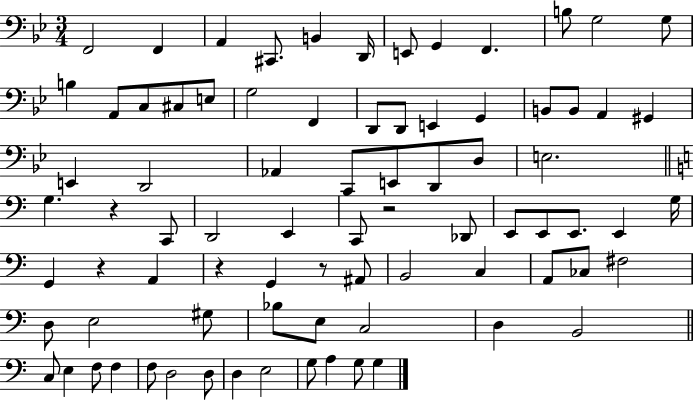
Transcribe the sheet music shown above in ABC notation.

X:1
T:
M:3/4
L:1/8
K:Bb clef=bass
F,,4 F,,2 | A,,2 ^C,,3/2 =B,,2 D,,/2 | =E,, G,,2 F,,3 | =B, G,4 G, |
=B,2 A,, C, ^C, =E, | G,4 F,,2 | D,, D,, =E,,2 G,,2 | =B,, =B,, A,,2 ^G,,2 |
=E,,2 D,,4 | _A,,2 C,, =E,, D,, D, | =E,6 ||
K:C clef=bass
G,3 z2 C,, | D,,4 E,,2 | C,, z4 _D,, | E,, E,, E,,3/2 E,,2 G,/2 |
G,,2 z2 A,,2 | z2 G,,2 z ^A,, | B,,4 C,2 | A,, _C, ^F,4 |
D, E,4 ^G, | _B, E, C,4 | D,2 B,,4 ||
K:C clef=bass
C, E,2 F, F,2 | F, D,4 D, | D,2 E,4 | G, A,2 G, G,2 |]